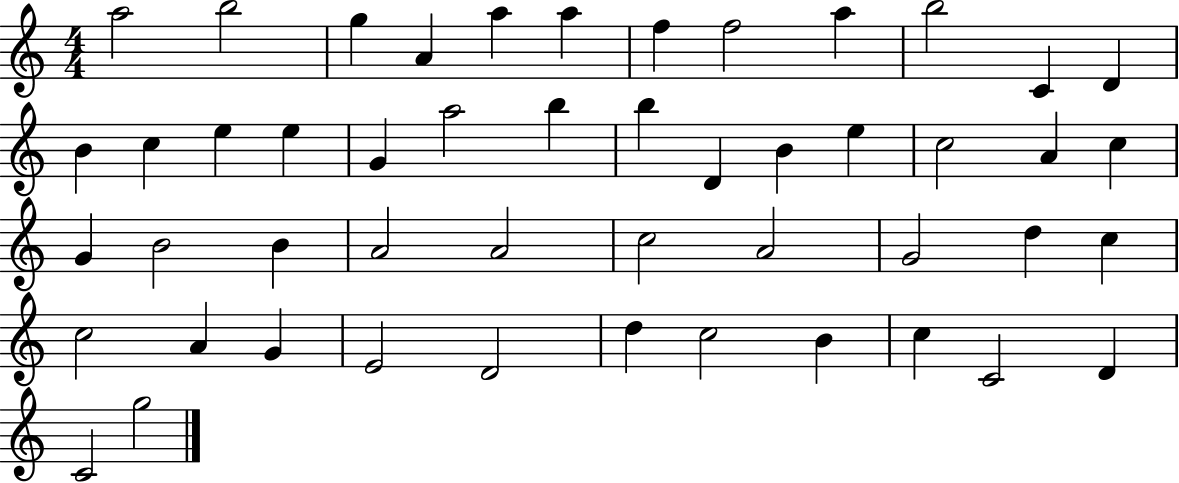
A5/h B5/h G5/q A4/q A5/q A5/q F5/q F5/h A5/q B5/h C4/q D4/q B4/q C5/q E5/q E5/q G4/q A5/h B5/q B5/q D4/q B4/q E5/q C5/h A4/q C5/q G4/q B4/h B4/q A4/h A4/h C5/h A4/h G4/h D5/q C5/q C5/h A4/q G4/q E4/h D4/h D5/q C5/h B4/q C5/q C4/h D4/q C4/h G5/h